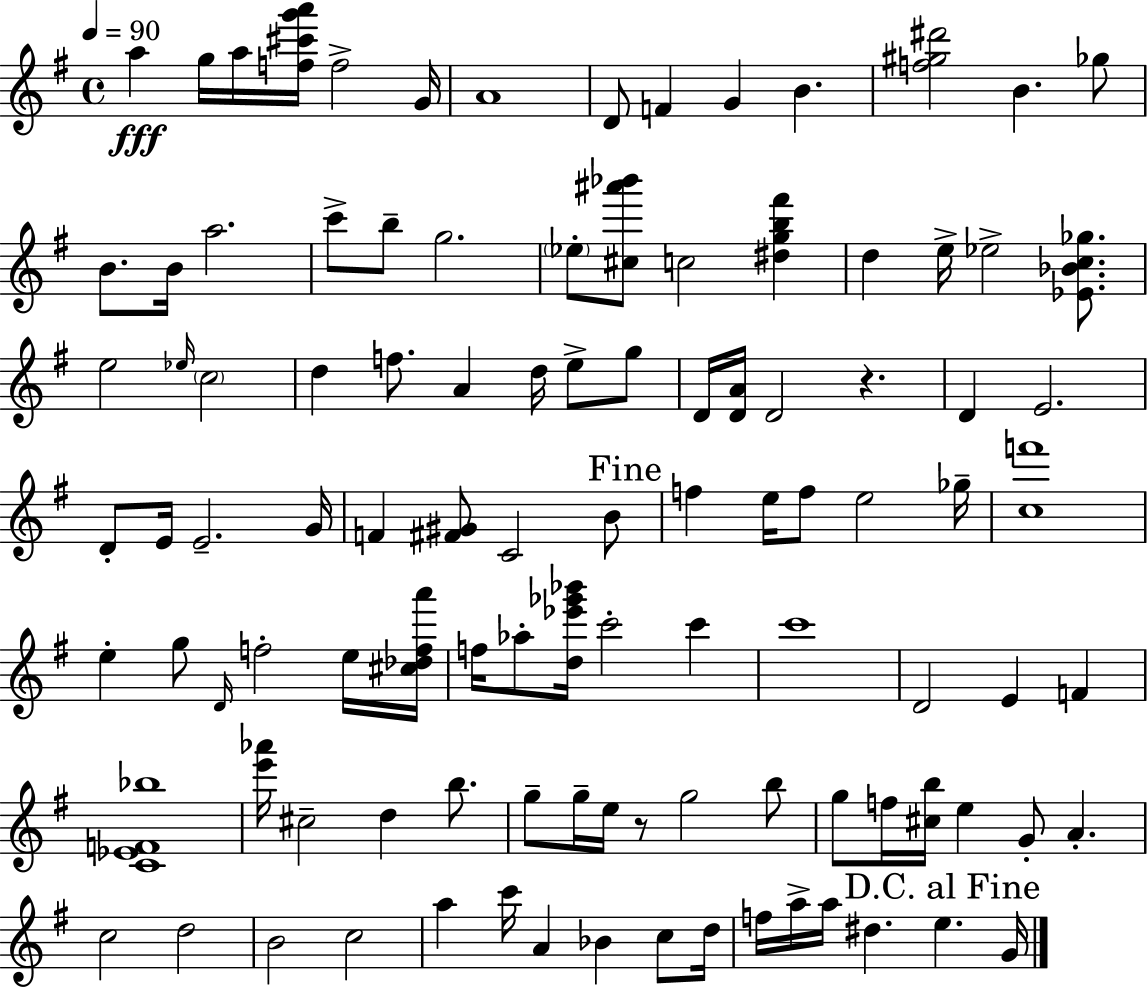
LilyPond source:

{
  \clef treble
  \time 4/4
  \defaultTimeSignature
  \key g \major
  \tempo 4 = 90
  a''4\fff g''16 a''16 <f'' cis''' g''' a'''>16 f''2-> g'16 | a'1 | d'8 f'4 g'4 b'4. | <f'' gis'' dis'''>2 b'4. ges''8 | \break b'8. b'16 a''2. | c'''8-> b''8-- g''2. | \parenthesize ees''8-. <cis'' ais''' bes'''>8 c''2 <dis'' g'' b'' fis'''>4 | d''4 e''16-> ees''2-> <ees' bes' c'' ges''>8. | \break e''2 \grace { ees''16 } \parenthesize c''2 | d''4 f''8. a'4 d''16 e''8-> g''8 | d'16 <d' a'>16 d'2 r4. | d'4 e'2. | \break d'8-. e'16 e'2.-- g'16 | f'4 <fis' gis'>8 c'2 b'8 | \once \override Score.RehearsalMark.break-visibility = #begin-of-line-invisible \once \override Score.RehearsalMark.self-alignment-X = #RIGHT \mark "Fine" f''4 e''16 f''8 e''2 ges''16-- | <c'' f'''>1 | \break e''4-. g''8 \grace { d'16 } f''2-. e''16 <cis'' des'' f'' a'''>16 | f''16 aes''8-. <d'' ees''' ges''' bes'''>16 c'''2-. c'''4 | c'''1 | d'2 e'4 f'4 | \break <c' ees' f' bes''>1 | <e''' aes'''>16 cis''2-- d''4 b''8. | g''8-- g''16-- e''16 r8 g''2 b''8 | g''8 f''16 <cis'' b''>16 e''4 g'8-. a'4.-. | \break c''2 d''2 | b'2 c''2 | a''4 c'''16 a'4 bes'4 c''8 d''16 | f''16 a''16-> a''16 dis''4. e''4. g'16 | \break \once \override Score.RehearsalMark.break-visibility = #begin-of-line-invisible \once \override Score.RehearsalMark.self-alignment-X = #RIGHT \mark "D.C. al Fine" \bar "|."
}